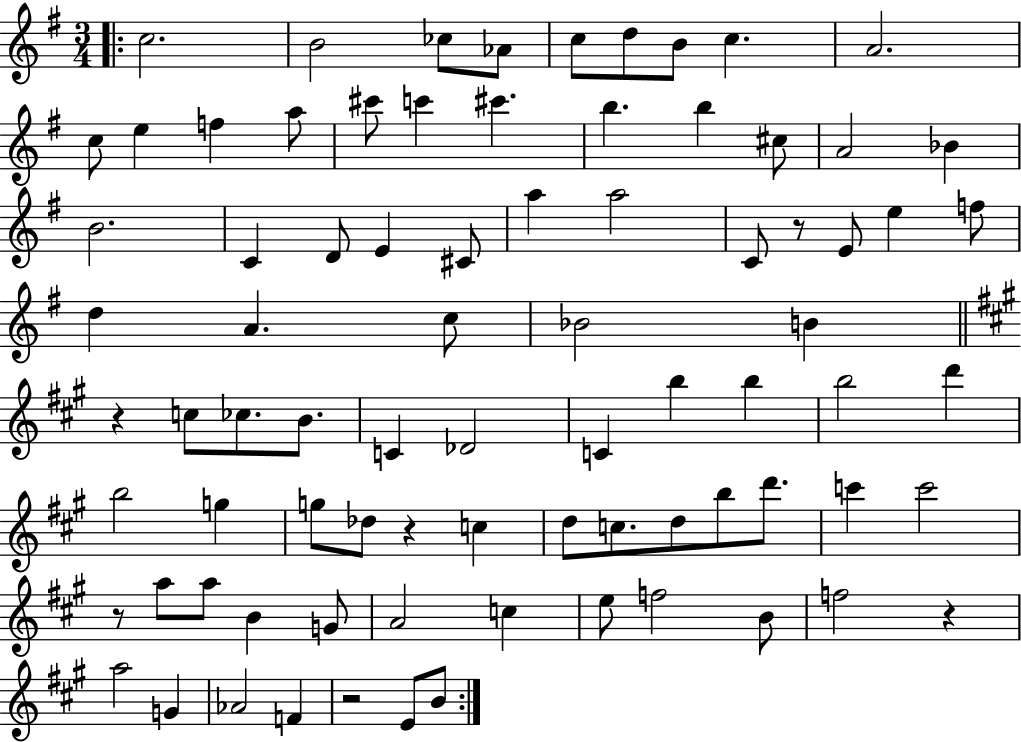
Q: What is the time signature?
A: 3/4